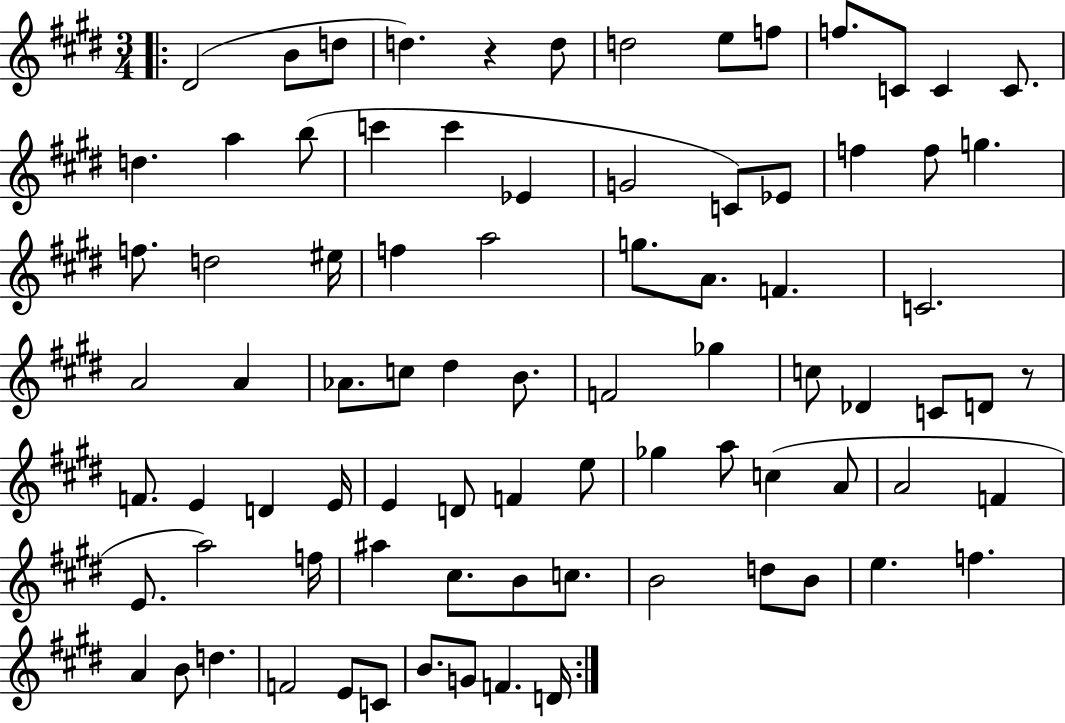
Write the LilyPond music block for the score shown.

{
  \clef treble
  \numericTimeSignature
  \time 3/4
  \key e \major
  \repeat volta 2 { \bar ".|:" dis'2( b'8 d''8 | d''4.) r4 d''8 | d''2 e''8 f''8 | f''8. c'8 c'4 c'8. | \break d''4. a''4 b''8( | c'''4 c'''4 ees'4 | g'2 c'8) ees'8 | f''4 f''8 g''4. | \break f''8. d''2 eis''16 | f''4 a''2 | g''8. a'8. f'4. | c'2. | \break a'2 a'4 | aes'8. c''8 dis''4 b'8. | f'2 ges''4 | c''8 des'4 c'8 d'8 r8 | \break f'8. e'4 d'4 e'16 | e'4 d'8 f'4 e''8 | ges''4 a''8 c''4( a'8 | a'2 f'4 | \break e'8. a''2) f''16 | ais''4 cis''8. b'8 c''8. | b'2 d''8 b'8 | e''4. f''4. | \break a'4 b'8 d''4. | f'2 e'8 c'8 | b'8. g'8 f'4. d'16 | }
}